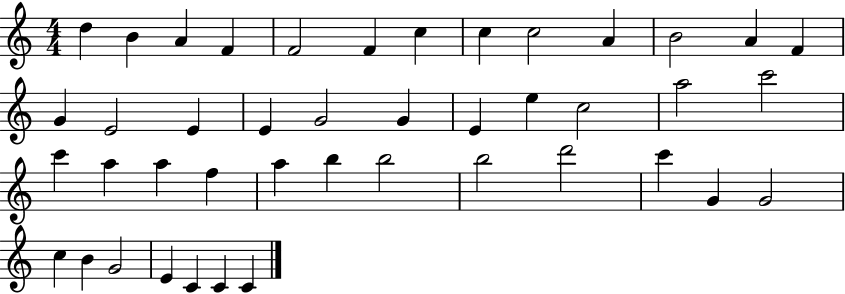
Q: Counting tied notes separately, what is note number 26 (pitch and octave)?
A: A5